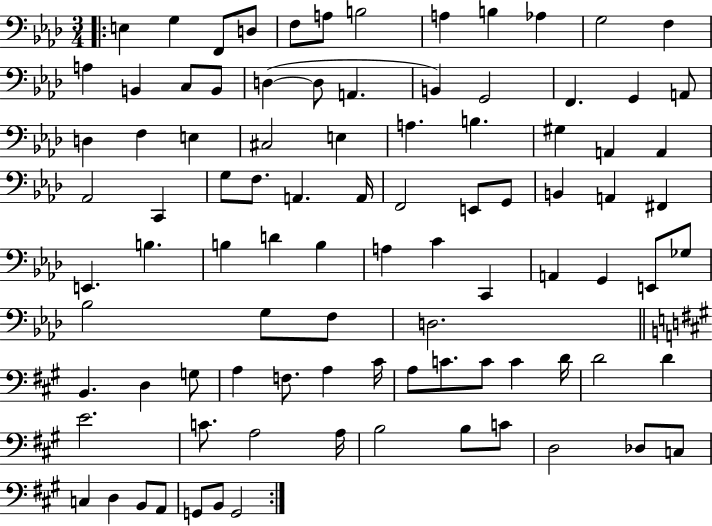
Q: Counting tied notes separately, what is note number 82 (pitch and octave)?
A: B3